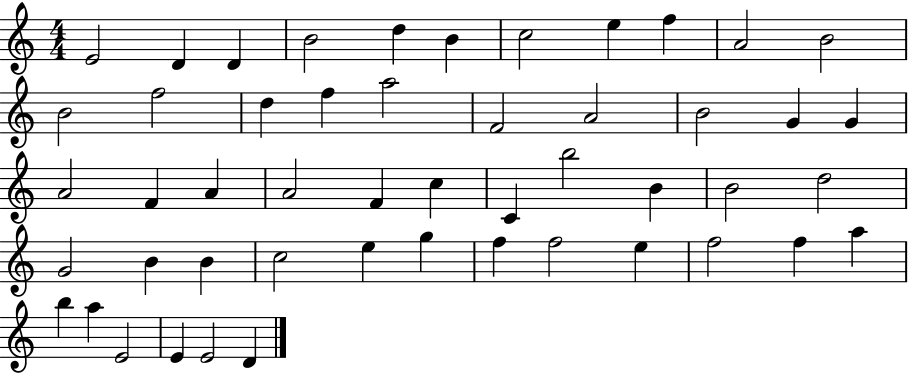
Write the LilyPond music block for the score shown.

{
  \clef treble
  \numericTimeSignature
  \time 4/4
  \key c \major
  e'2 d'4 d'4 | b'2 d''4 b'4 | c''2 e''4 f''4 | a'2 b'2 | \break b'2 f''2 | d''4 f''4 a''2 | f'2 a'2 | b'2 g'4 g'4 | \break a'2 f'4 a'4 | a'2 f'4 c''4 | c'4 b''2 b'4 | b'2 d''2 | \break g'2 b'4 b'4 | c''2 e''4 g''4 | f''4 f''2 e''4 | f''2 f''4 a''4 | \break b''4 a''4 e'2 | e'4 e'2 d'4 | \bar "|."
}